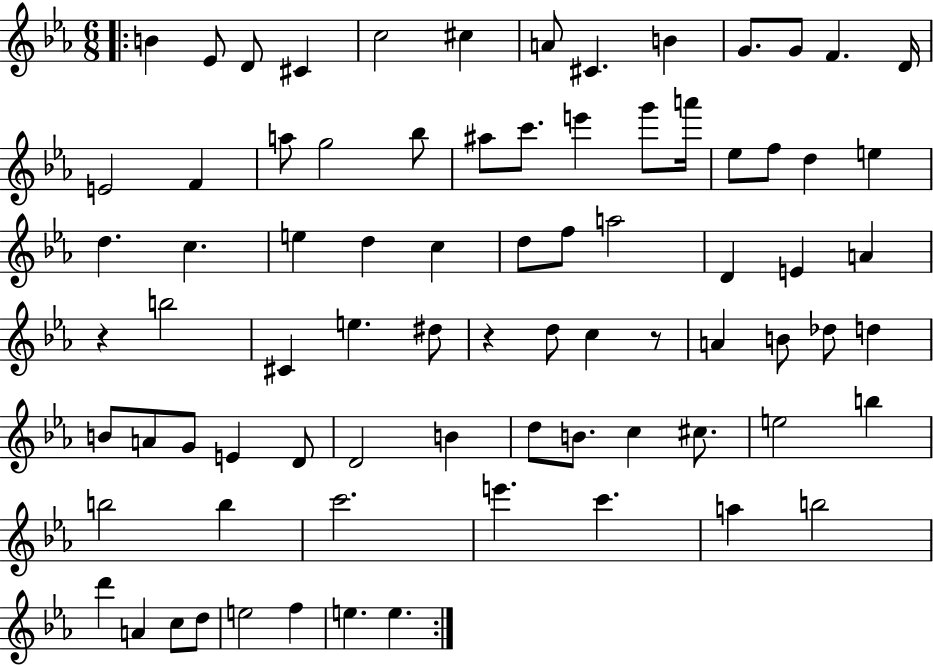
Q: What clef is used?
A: treble